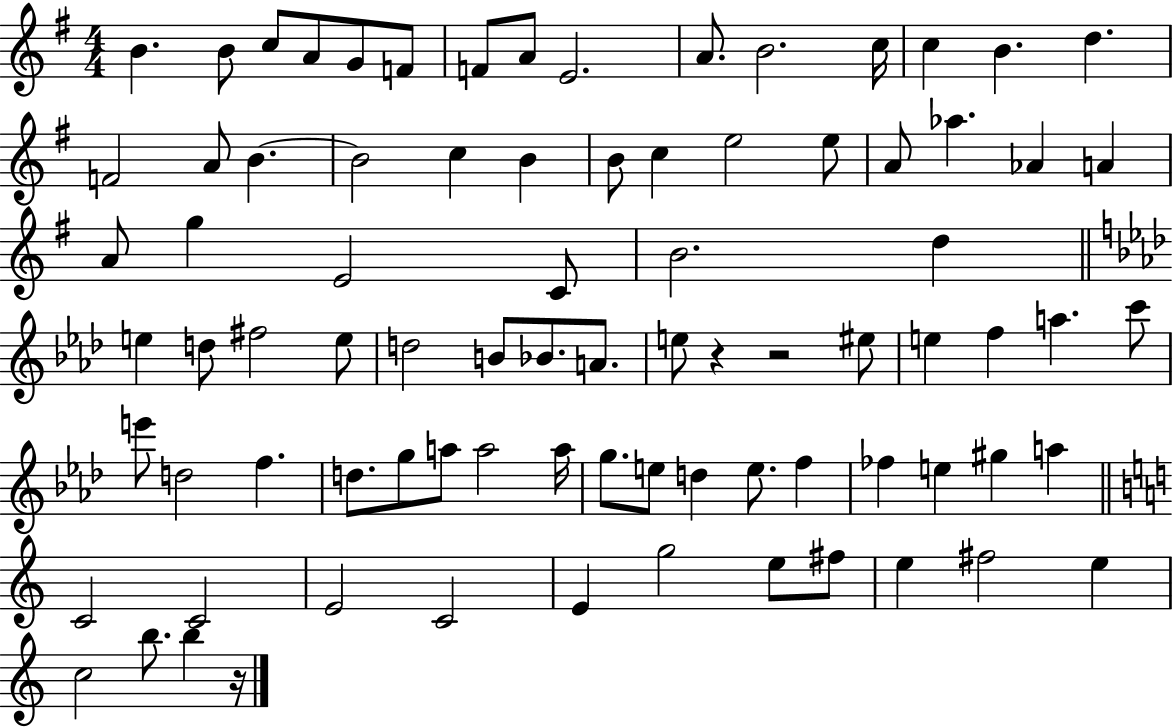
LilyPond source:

{
  \clef treble
  \numericTimeSignature
  \time 4/4
  \key g \major
  b'4. b'8 c''8 a'8 g'8 f'8 | f'8 a'8 e'2. | a'8. b'2. c''16 | c''4 b'4. d''4. | \break f'2 a'8 b'4.~ | b'2 c''4 b'4 | b'8 c''4 e''2 e''8 | a'8 aes''4. aes'4 a'4 | \break a'8 g''4 e'2 c'8 | b'2. d''4 | \bar "||" \break \key aes \major e''4 d''8 fis''2 e''8 | d''2 b'8 bes'8. a'8. | e''8 r4 r2 eis''8 | e''4 f''4 a''4. c'''8 | \break e'''8 d''2 f''4. | d''8. g''8 a''8 a''2 a''16 | g''8. e''8 d''4 e''8. f''4 | fes''4 e''4 gis''4 a''4 | \break \bar "||" \break \key c \major c'2 c'2 | e'2 c'2 | e'4 g''2 e''8 fis''8 | e''4 fis''2 e''4 | \break c''2 b''8. b''4 r16 | \bar "|."
}